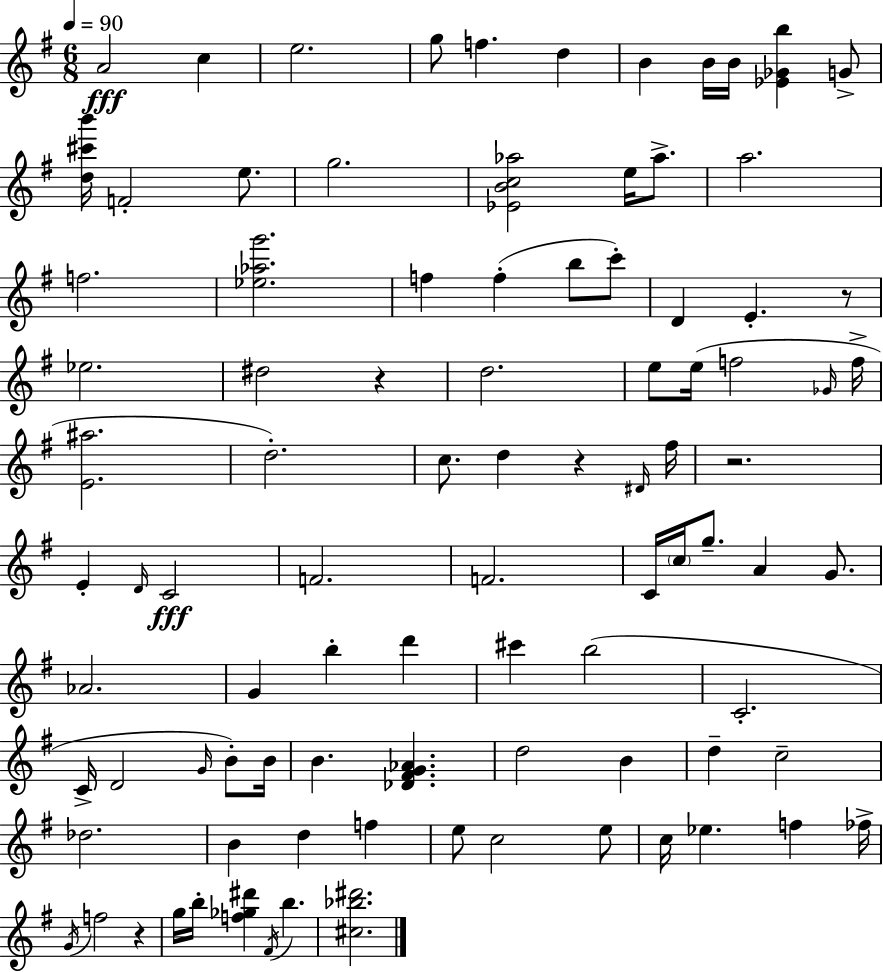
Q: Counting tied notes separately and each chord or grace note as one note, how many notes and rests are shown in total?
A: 93